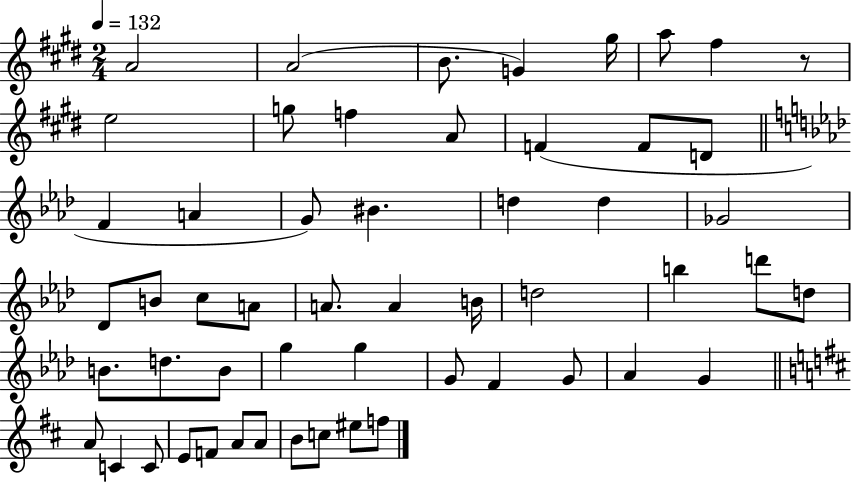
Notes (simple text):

A4/h A4/h B4/e. G4/q G#5/s A5/e F#5/q R/e E5/h G5/e F5/q A4/e F4/q F4/e D4/e F4/q A4/q G4/e B#4/q. D5/q D5/q Gb4/h Db4/e B4/e C5/e A4/e A4/e. A4/q B4/s D5/h B5/q D6/e D5/e B4/e. D5/e. B4/e G5/q G5/q G4/e F4/q G4/e Ab4/q G4/q A4/e C4/q C4/e E4/e F4/e A4/e A4/e B4/e C5/e E#5/e F5/e